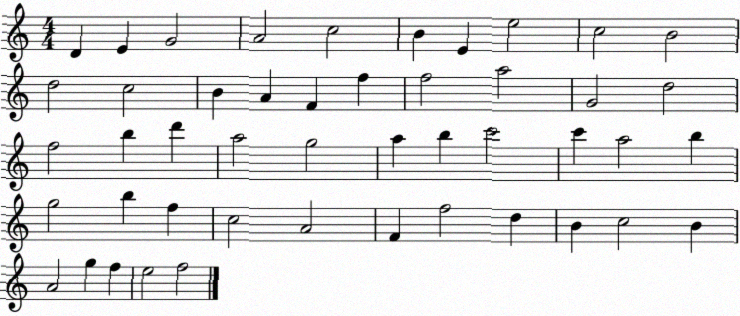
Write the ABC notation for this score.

X:1
T:
M:4/4
L:1/8
K:C
D2 E2 G4 | A4 c4 | B2 E2 e4 | c4 B4 |
d4 c4 | B2 A2 F2 f2 | f4 a4 | G4 d4 |
f4 b2 d'2 | a4 g4 | a2 b2 c'4 | c'2 a4 b2 |
g4 b2 f2 | c4 A4 | F2 f4 d2 | B2 c4 B2 |
A4 g2 f2 | e4 f4 |]